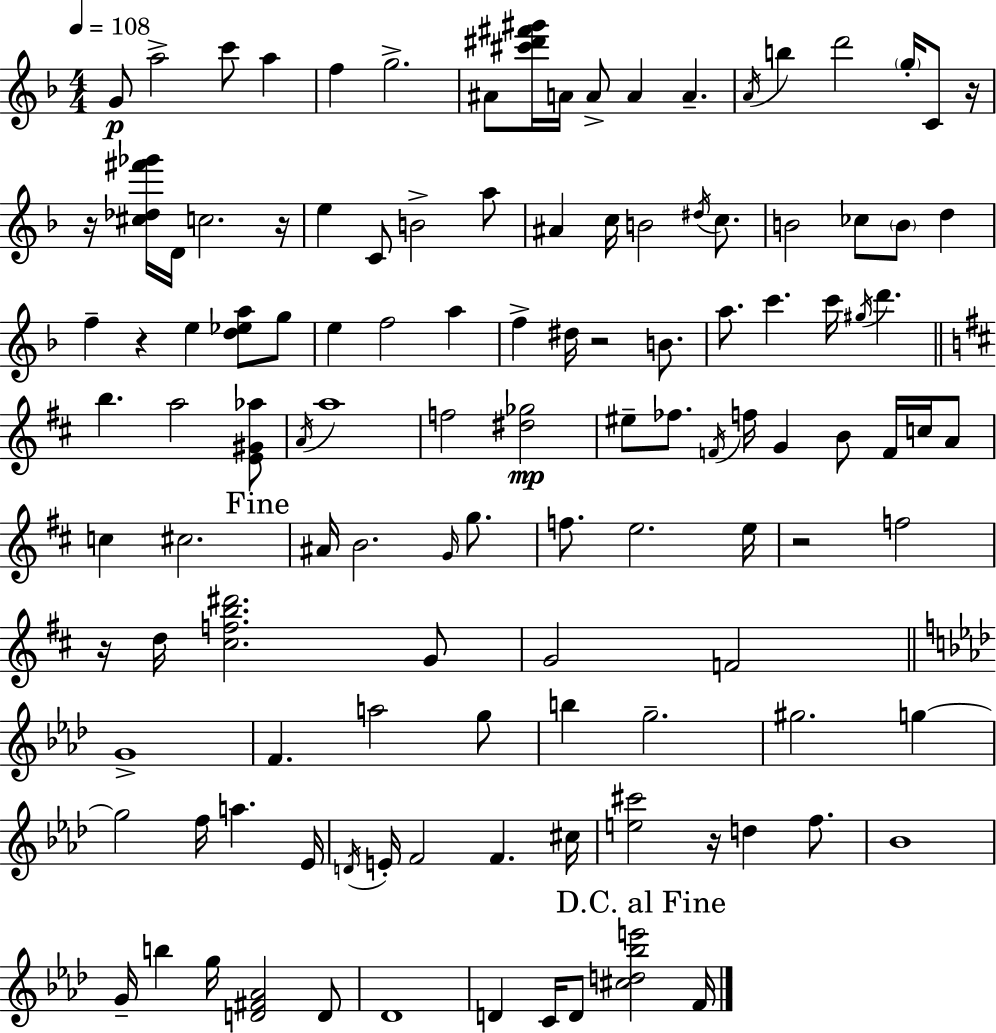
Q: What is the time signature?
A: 4/4